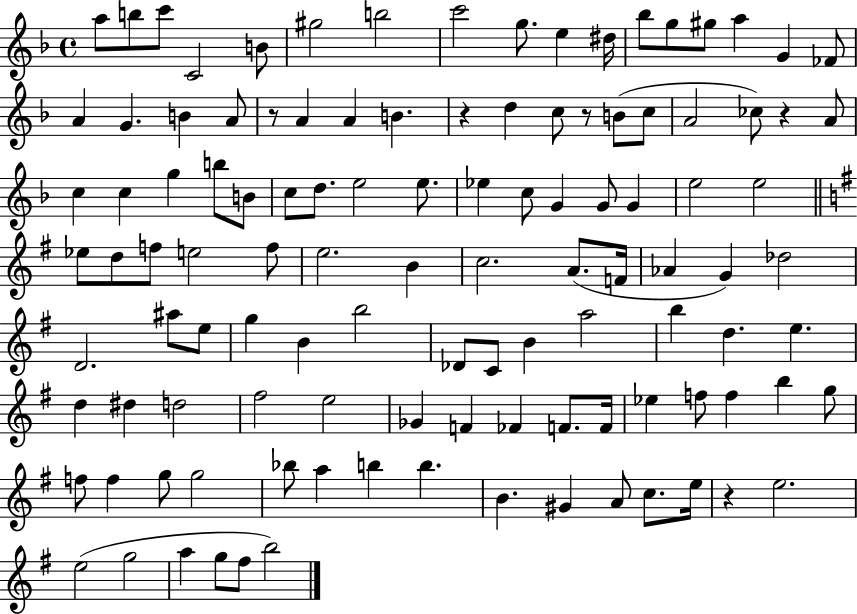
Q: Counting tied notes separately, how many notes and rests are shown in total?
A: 113